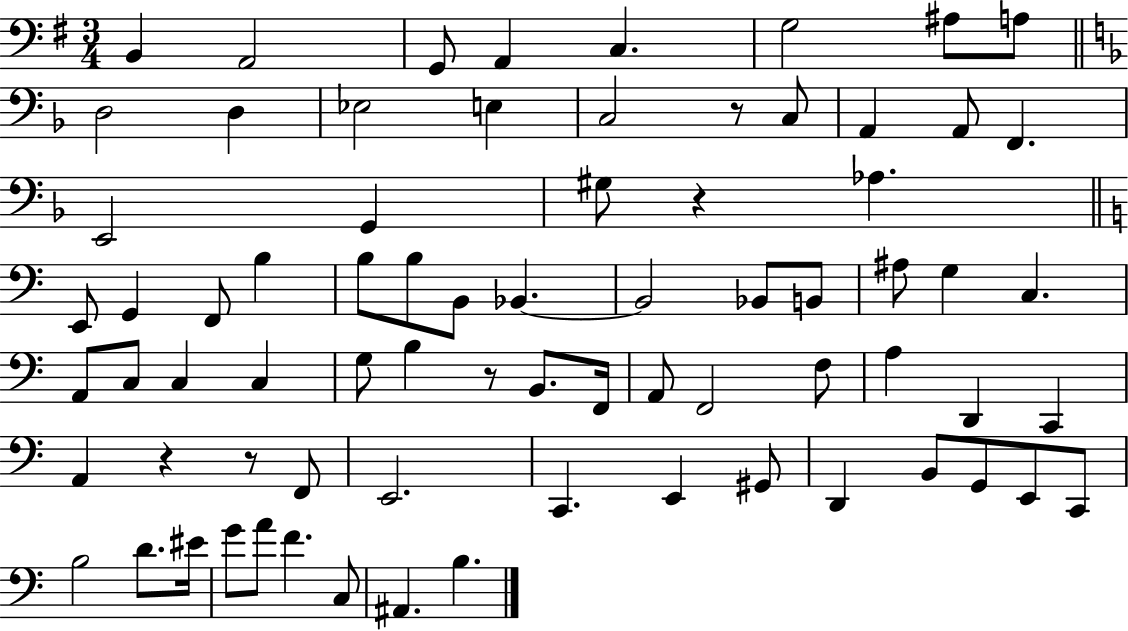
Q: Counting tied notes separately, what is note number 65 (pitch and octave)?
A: A4